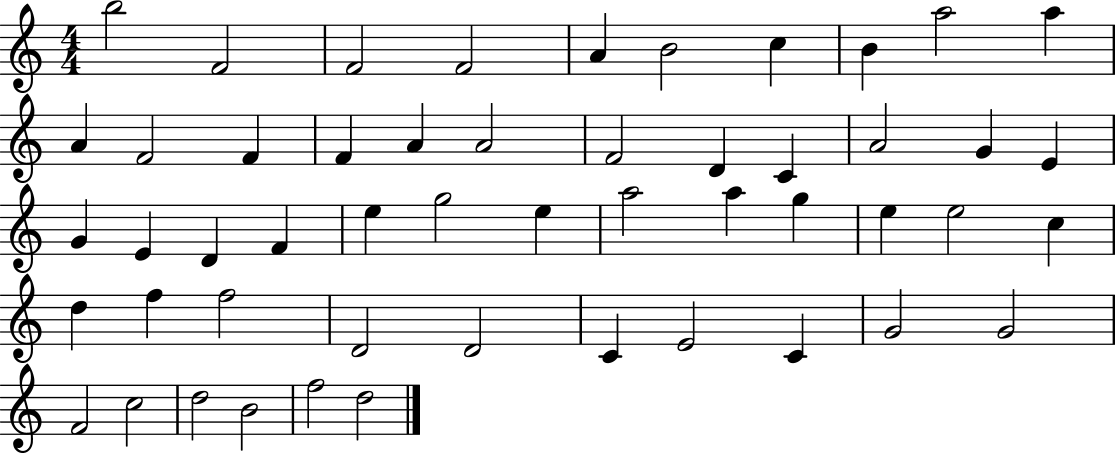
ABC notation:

X:1
T:
M:4/4
L:1/8
K:C
b4 F4 | F4 F4 | A2 B4 c2 | B2 a4 a2 |
A2 F4 F2 | F2 A2 A4 | F4 D2 C2 | A4 G2 E2 |
G2 E2 D2 F2 | e2 g4 e2 | a4 a2 g2 | e2 e4 c2 |
d2 f2 f4 | D4 D4 | C2 E4 C2 | G4 G4 |
F4 c4 | d4 B4 | f4 d4 |]